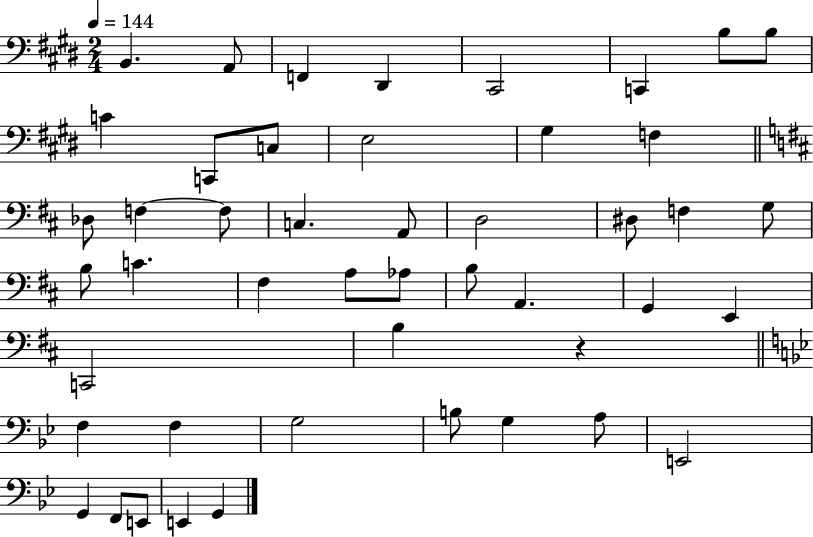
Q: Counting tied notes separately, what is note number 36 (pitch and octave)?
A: F3